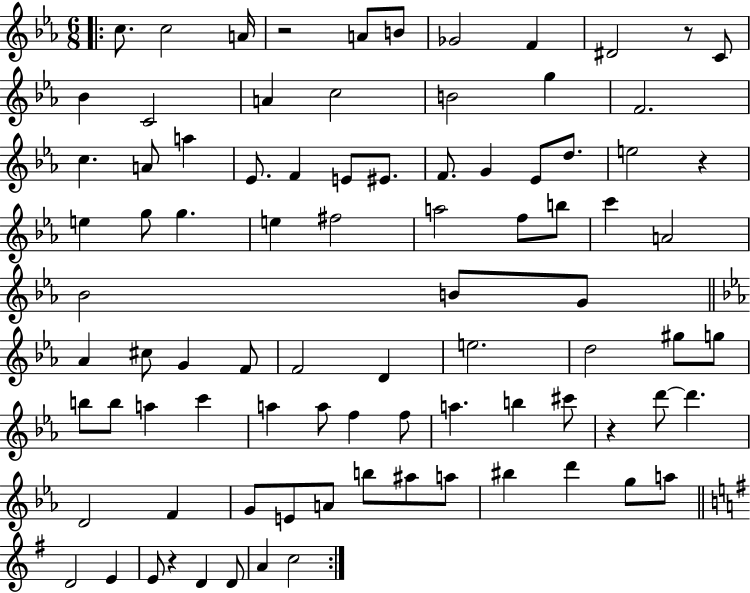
{
  \clef treble
  \numericTimeSignature
  \time 6/8
  \key ees \major
  \repeat volta 2 { \bar ".|:" c''8. c''2 a'16 | r2 a'8 b'8 | ges'2 f'4 | dis'2 r8 c'8 | \break bes'4 c'2 | a'4 c''2 | b'2 g''4 | f'2. | \break c''4. a'8 a''4 | ees'8. f'4 e'8 eis'8. | f'8. g'4 ees'8 d''8. | e''2 r4 | \break e''4 g''8 g''4. | e''4 fis''2 | a''2 f''8 b''8 | c'''4 a'2 | \break bes'2 b'8 g'8 | \bar "||" \break \key ees \major aes'4 cis''8 g'4 f'8 | f'2 d'4 | e''2. | d''2 gis''8 g''8 | \break b''8 b''8 a''4 c'''4 | a''4 a''8 f''4 f''8 | a''4. b''4 cis'''8 | r4 d'''8~ d'''4. | \break d'2 f'4 | g'8 e'8 a'8 b''8 ais''8 a''8 | bis''4 d'''4 g''8 a''8 | \bar "||" \break \key g \major d'2 e'4 | e'8 r4 d'4 d'8 | a'4 c''2 | }
}